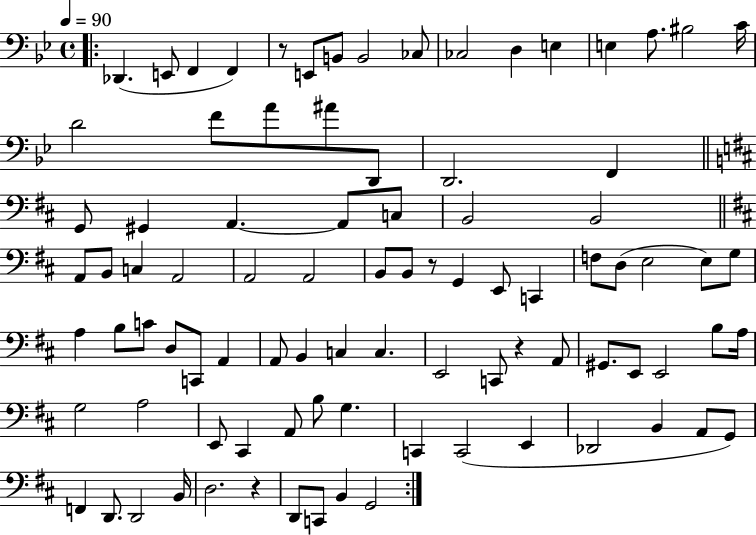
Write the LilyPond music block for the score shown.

{
  \clef bass
  \time 4/4
  \defaultTimeSignature
  \key bes \major
  \tempo 4 = 90
  \repeat volta 2 { \bar ".|:" des,4.( e,8 f,4 f,4) | r8 e,8 b,8 b,2 ces8 | ces2 d4 e4 | e4 a8. bis2 c'16 | \break d'2 f'8 a'8 ais'8 d,8 | d,2. f,4 | \bar "||" \break \key d \major g,8 gis,4 a,4.~ a,8 c8 | b,2 b,2 | \bar "||" \break \key d \major a,8 b,8 c4 a,2 | a,2 a,2 | b,8 b,8 r8 g,4 e,8 c,4 | f8 d8( e2 e8) g8 | \break a4 b8 c'8 d8 c,8 a,4 | a,8 b,4 c4 c4. | e,2 c,8 r4 a,8 | gis,8. e,8 e,2 b8 a16 | \break g2 a2 | e,8 cis,4 a,8 b8 g4. | c,4 c,2( e,4 | des,2 b,4 a,8 g,8) | \break f,4 d,8. d,2 b,16 | d2. r4 | d,8 c,8 b,4 g,2 | }
}